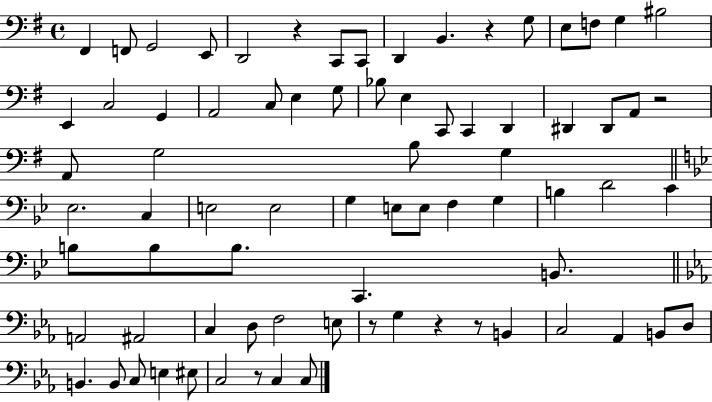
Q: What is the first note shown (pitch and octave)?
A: F#2